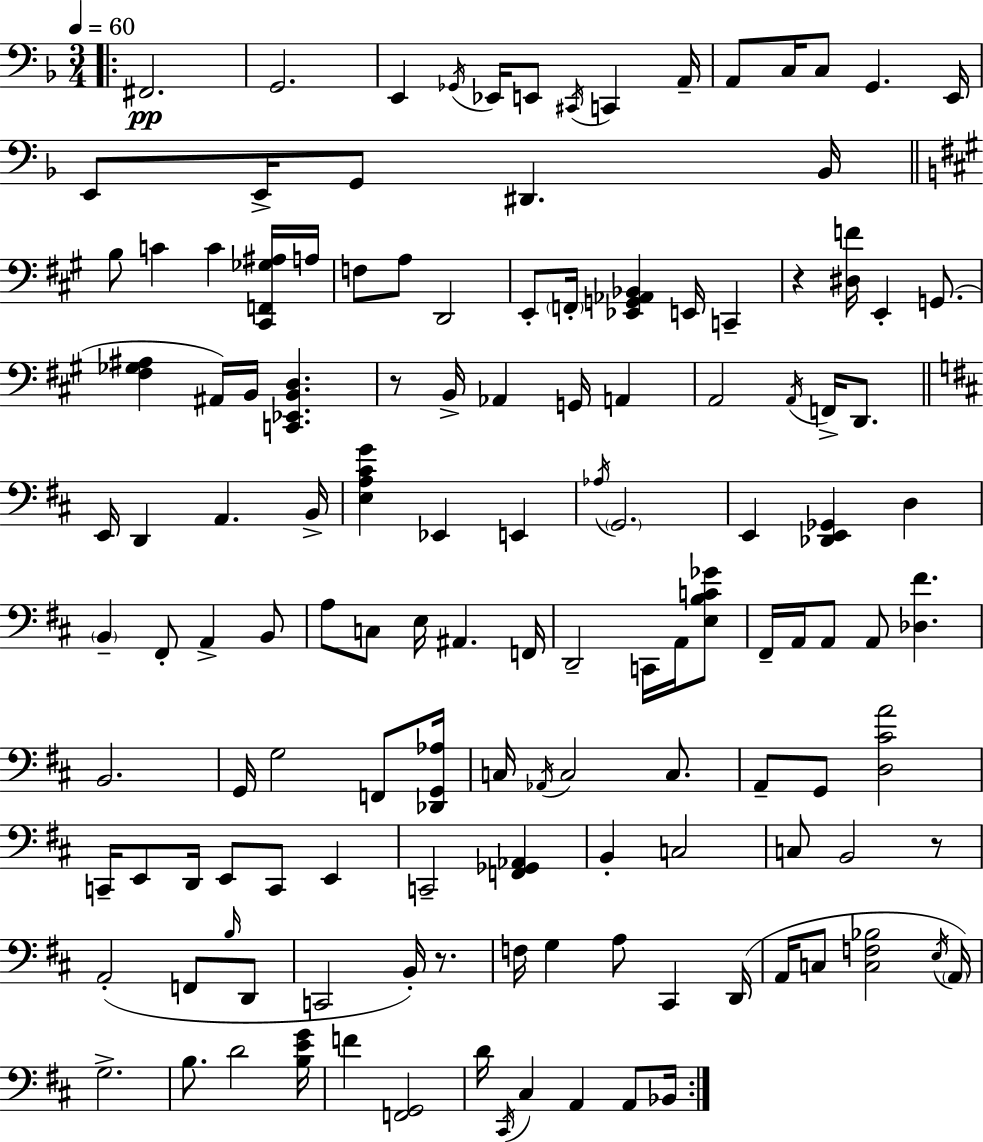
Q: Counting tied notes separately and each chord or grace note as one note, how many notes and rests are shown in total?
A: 133